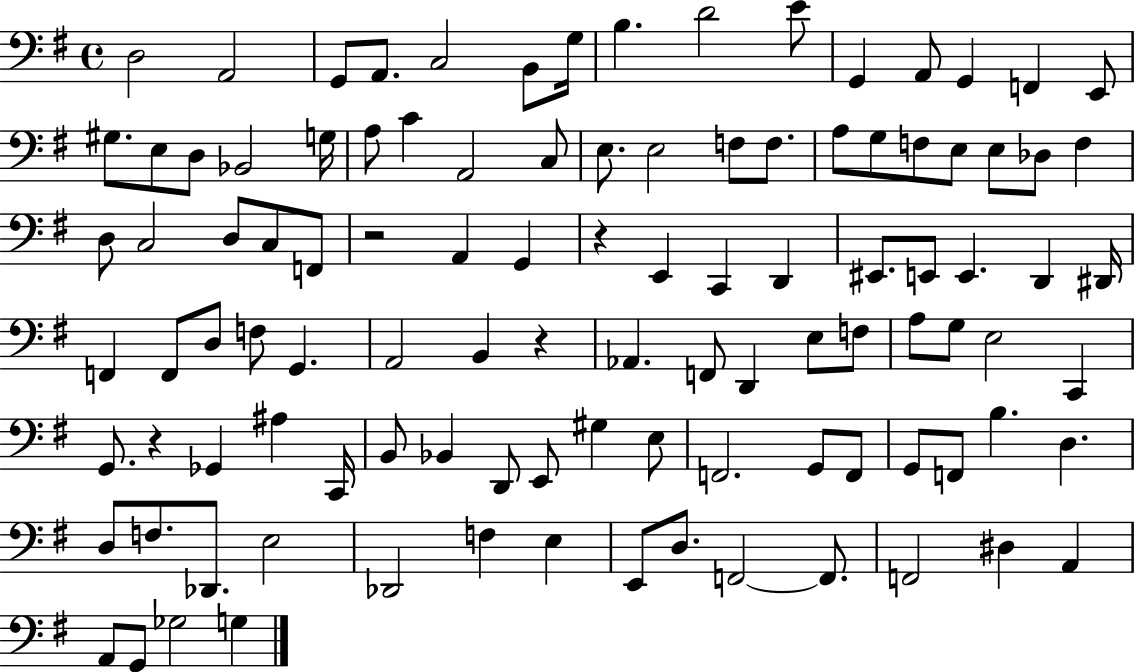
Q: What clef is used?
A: bass